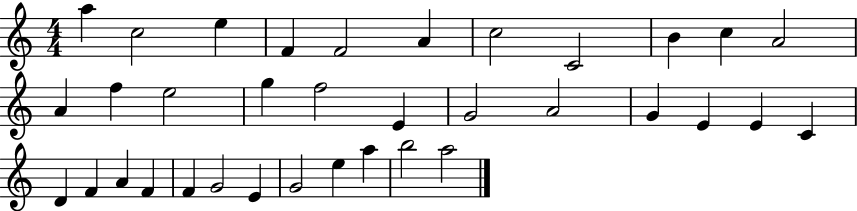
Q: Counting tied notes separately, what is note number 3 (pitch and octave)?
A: E5